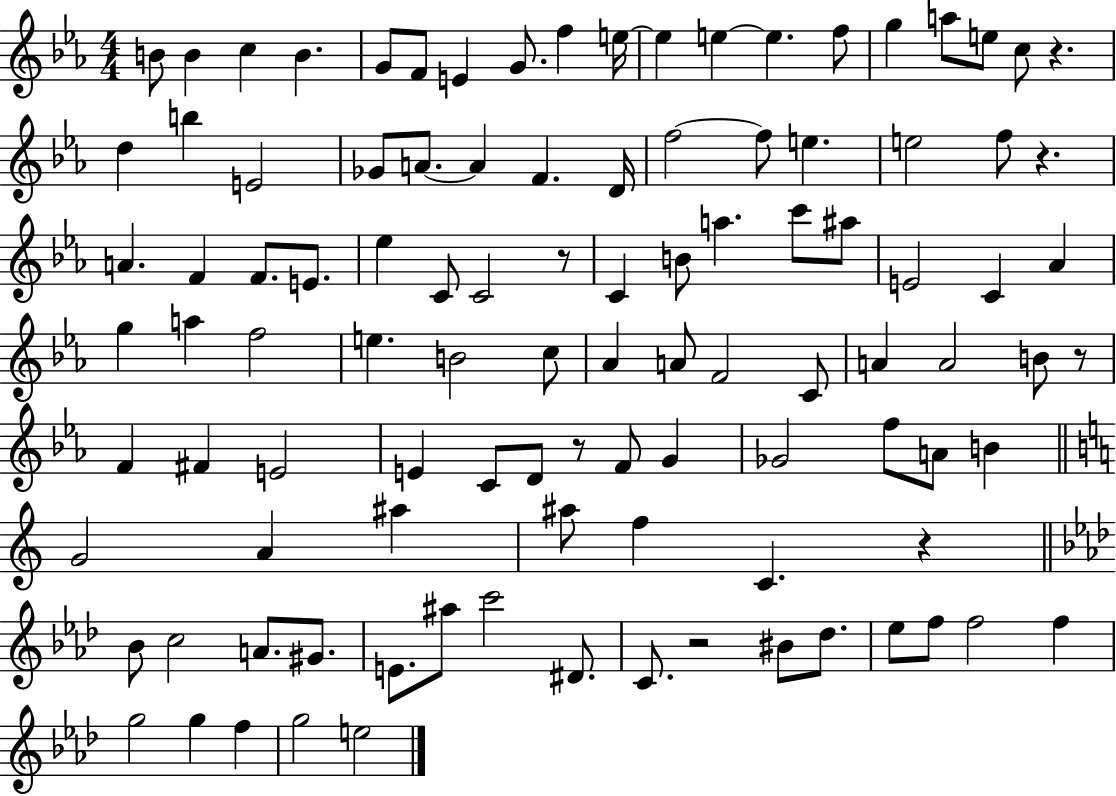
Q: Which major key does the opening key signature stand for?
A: Eb major